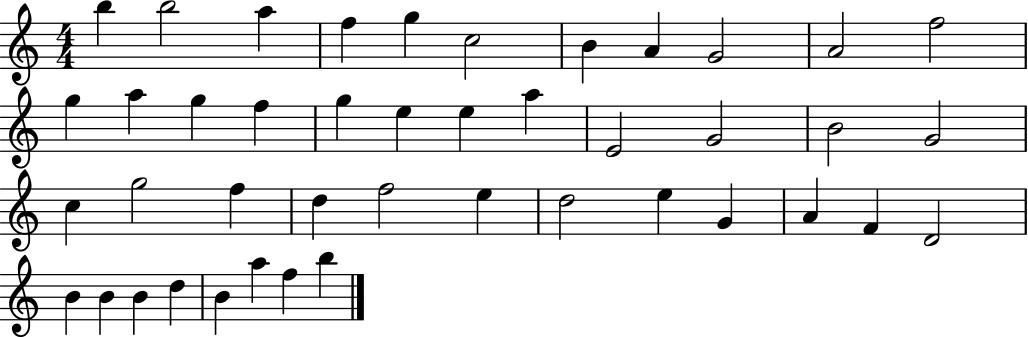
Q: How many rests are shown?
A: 0